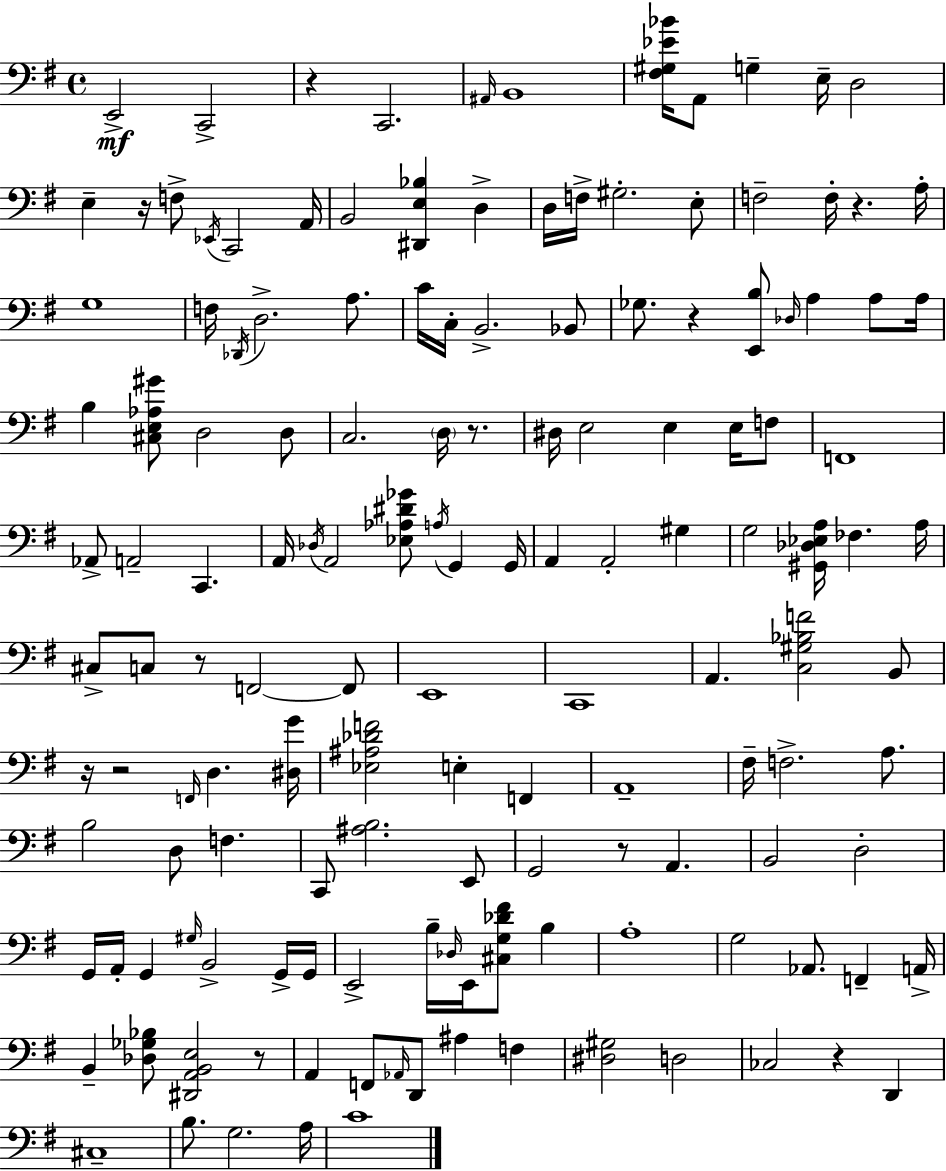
E2/h C2/h R/q C2/h. {A#2/s} B2/w [F#3,G#3,Eb4,Bb4]/s A2/e G3/q E3/s D3/h E3/q R/s F3/e {Eb2/s} C2/h A2/s B2/h [D#2,E3,Bb3]/q D3/q D3/s F3/s G#3/h. E3/e F3/h F3/s R/q. A3/s G3/w F3/s {Db2/s} D3/h. A3/e. C4/s C3/s B2/h. Bb2/e Gb3/e. R/q [E2,B3]/e {Db3/s} A3/q A3/e A3/s B3/q [C#3,E3,Ab3,G#4]/e D3/h D3/e C3/h. D3/s R/e. D#3/s E3/h E3/q E3/s F3/e F2/w Ab2/e A2/h C2/q. A2/s {Db3/s} A2/h [Eb3,Ab3,D#4,Gb4]/e {A3/s} G2/q G2/s A2/q A2/h G#3/q G3/h [G#2,Db3,Eb3,A3]/s Fb3/q. A3/s C#3/e C3/e R/e F2/h F2/e E2/w C2/w A2/q. [C3,G#3,Bb3,F4]/h B2/e R/s R/h {F2/s} D3/q. [D#3,G4]/s [Eb3,A#3,Db4,F4]/h E3/q F2/q A2/w F#3/s F3/h. A3/e. B3/h D3/e F3/q. C2/e [A#3,B3]/h. E2/e G2/h R/e A2/q. B2/h D3/h G2/s A2/s G2/q {G#3/s} B2/h G2/s G2/s E2/h B3/s {Db3/s} E2/s [C#3,G3,Db4,F#4]/e B3/q A3/w G3/h Ab2/e. F2/q A2/s B2/q [Db3,Gb3,Bb3]/e [D#2,A2,B2,E3]/h R/e A2/q F2/e {Ab2/s} D2/e A#3/q F3/q [D#3,G#3]/h D3/h Cb3/h R/q D2/q C#3/w B3/e. G3/h. A3/s C4/w